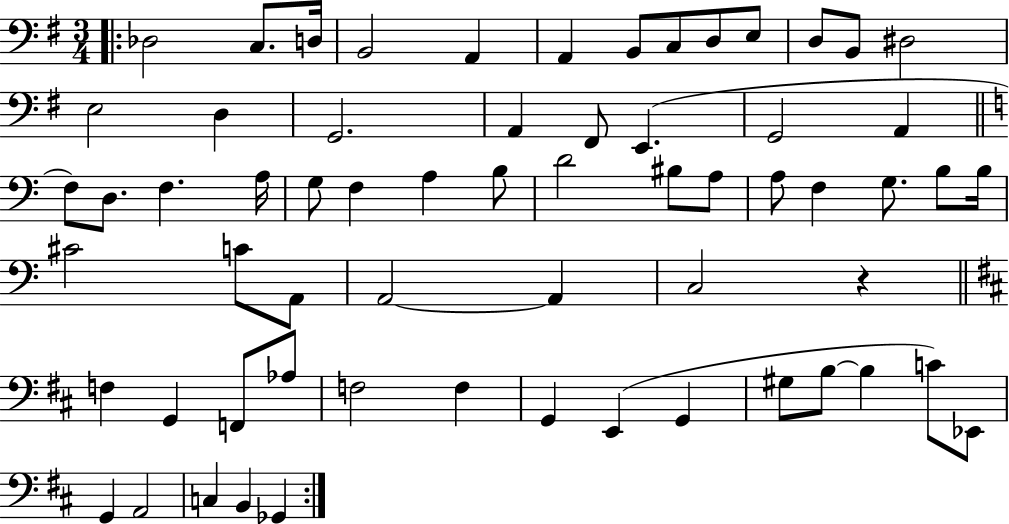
X:1
T:
M:3/4
L:1/8
K:G clef=bass
|: _D,4 C,3/2 =D,/2 | B,,4 A,,2 | A,,2 B,, C, D, E, | D, B,, ^D,4 |
E,4 D,2 | G,,6 | A,,2 F,, (E,,3 | G,,4 A,,2 ||
K:C clef=bass
F,) D,3/2 F,3 A,/2 | G, F,2 A,2 B, | D4 ^B, A, | A, F,2 G,3/2 B, B,/2 |
^C4 =C A,, | A,,4- A,,2 | C,4 z2 ||
K:D clef=bass
=F,2 G,,2 =F,, _A, | =F,4 =F,2 | G,,2 (E,,2 G,,2 | ^G, B,- B,2 =C) _E,, |
G,,2 A,,4 | =C,2 B,,2 _G,,2 :|